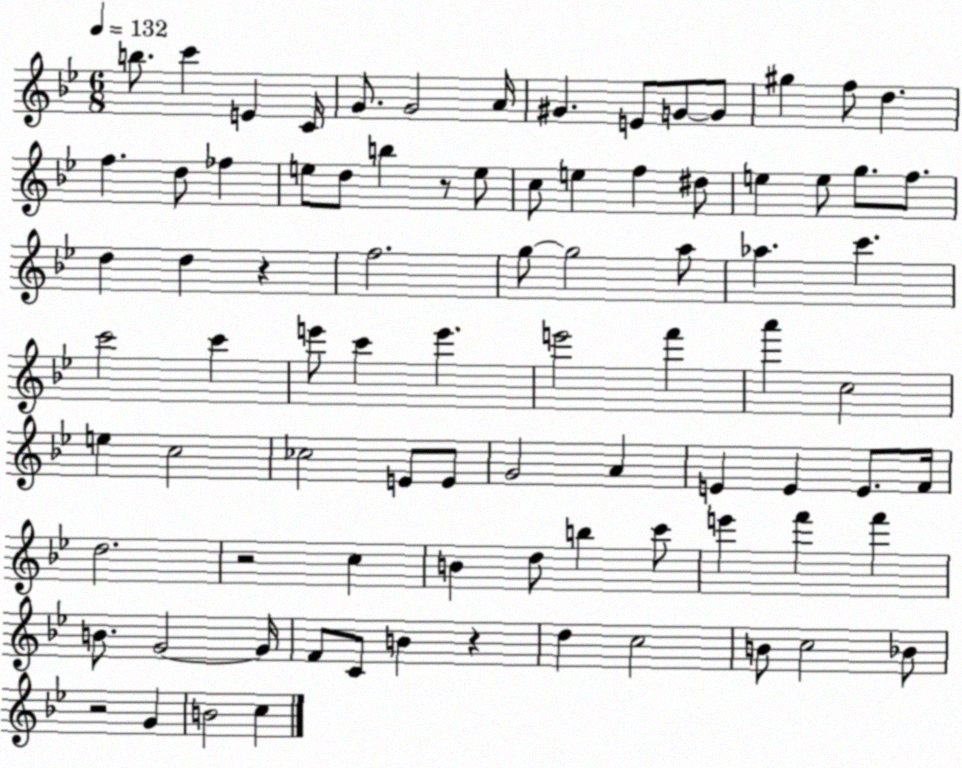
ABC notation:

X:1
T:
M:6/8
L:1/8
Q:1/4=132
K:Bb
=b3/2 c'2 =E2 C/2 | G3/2 G4 A/2 | ^G3 =E =G- =G | ^g2 f d3 |
f3 d _f2 | =e d =b2 z =e | c =e2 f2 ^d | =e2 =e g3/2 f3/2 |
d2 d2 z2 | f6 | g- g4 a | _a3 c'3 |
c'4 c'2 | =e' c'2 =e'3 | =e'4 f'2 | a'2 c4 |
=e2 c4 | _c4 =E =E | G4 A2 | =E2 =E2 =E3/2 F/2 |
d6 | z4 c2 | =B2 d =b2 c' | =e'2 f'2 f'2 |
=B3/2 G4- G/2 | F C =B2 z2 | d2 c4 | =B c4 _B |
z4 G2 | =B4 c2 |]